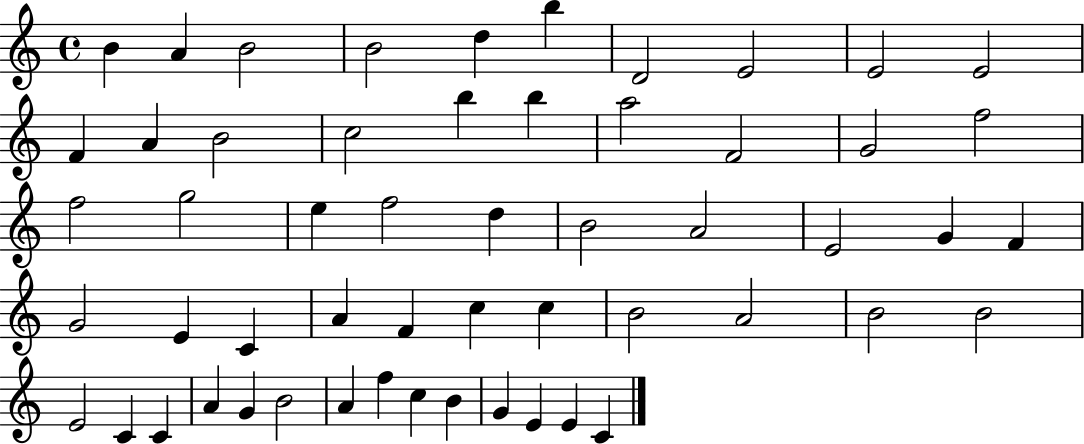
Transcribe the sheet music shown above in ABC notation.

X:1
T:
M:C
L:1/8
K:C
B2 A2 B4 | B4 d2 b2 | D4 E4 | E4 E4 |
F2 A2 B4 | c4 b2 b2 | a4 F4 | G4 f4 |
f4 g4 | e2 f4 d2 | B4 A4 | E4 G2 F2 |
G4 E2 C2 | A2 F2 c2 c2 | B4 A4 | B4 B4 |
E4 C2 C2 | A2 G2 B4 | A2 f2 c2 B2 | G2 E2 E2 C2 |]